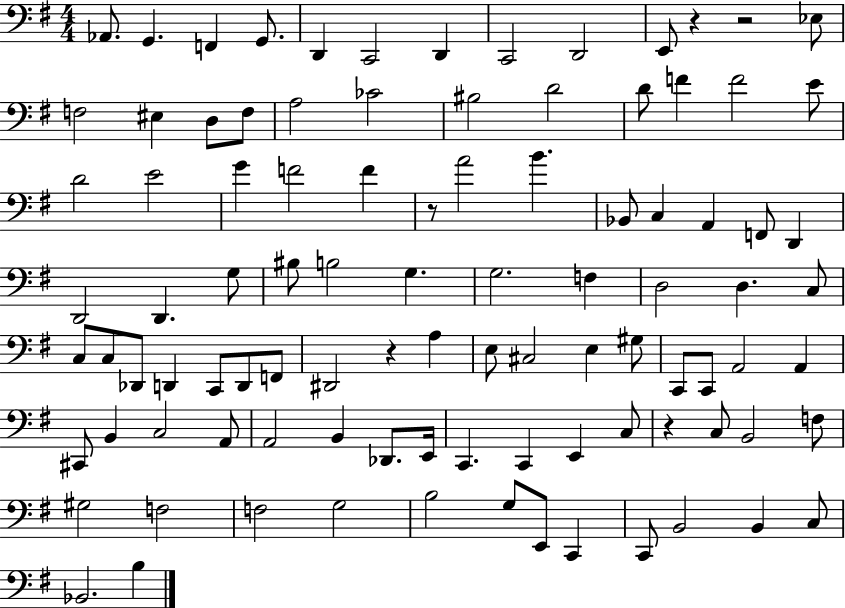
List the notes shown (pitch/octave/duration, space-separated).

Ab2/e. G2/q. F2/q G2/e. D2/q C2/h D2/q C2/h D2/h E2/e R/q R/h Eb3/e F3/h E#3/q D3/e F3/e A3/h Cb4/h B#3/h D4/h D4/e F4/q F4/h E4/e D4/h E4/h G4/q F4/h F4/q R/e A4/h B4/q. Bb2/e C3/q A2/q F2/e D2/q D2/h D2/q. G3/e B#3/e B3/h G3/q. G3/h. F3/q D3/h D3/q. C3/e C3/e C3/e Db2/e D2/q C2/e D2/e F2/e D#2/h R/q A3/q E3/e C#3/h E3/q G#3/e C2/e C2/e A2/h A2/q C#2/e B2/q C3/h A2/e A2/h B2/q Db2/e. E2/s C2/q. C2/q E2/q C3/e R/q C3/e B2/h F3/e G#3/h F3/h F3/h G3/h B3/h G3/e E2/e C2/q C2/e B2/h B2/q C3/e Bb2/h. B3/q